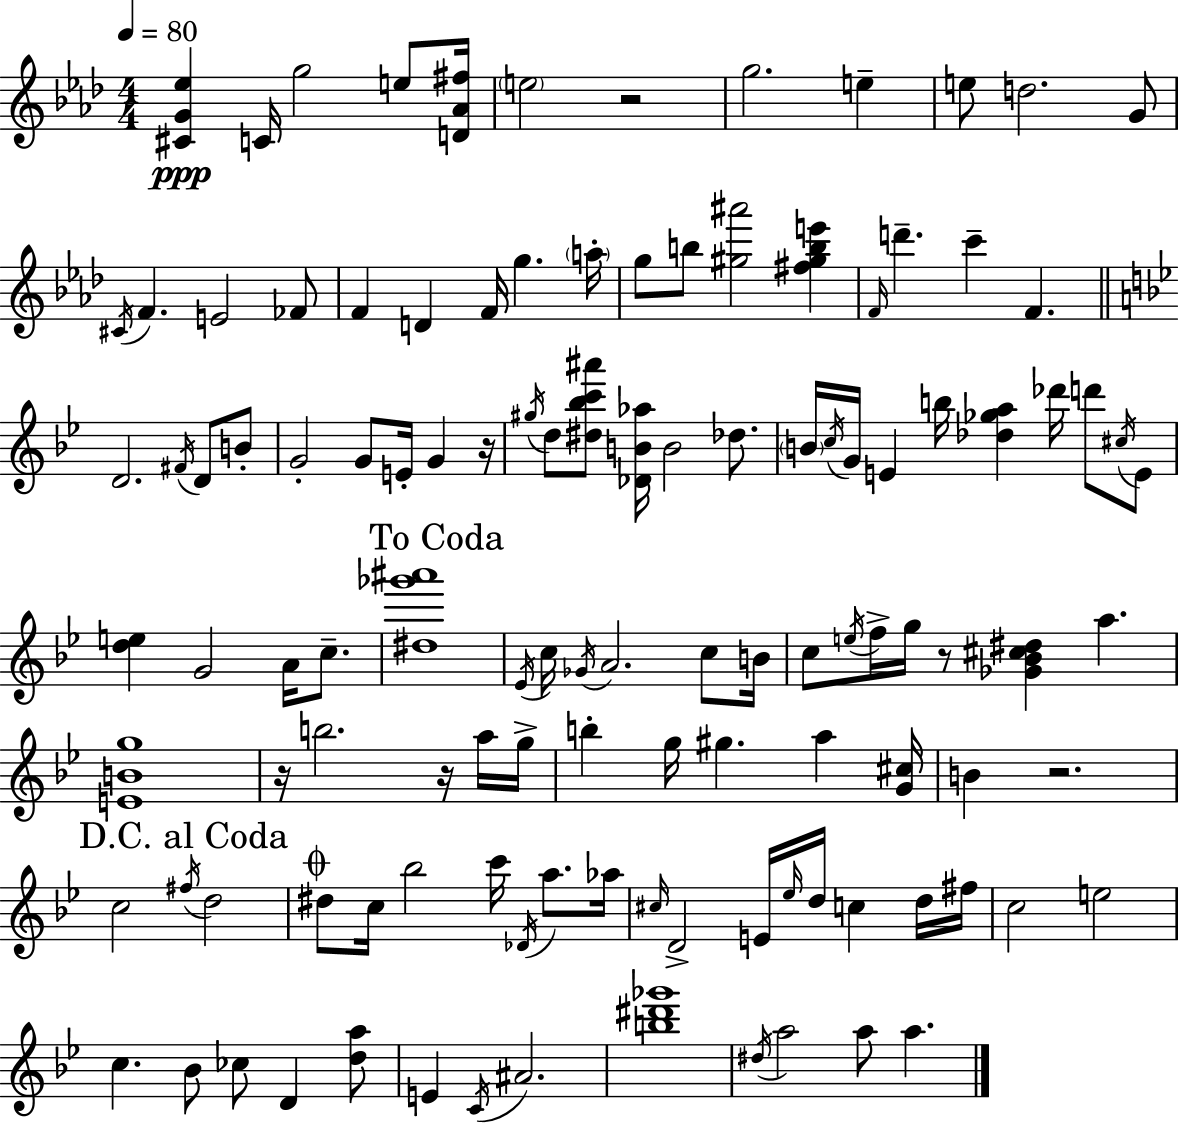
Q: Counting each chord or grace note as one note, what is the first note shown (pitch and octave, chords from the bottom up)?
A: [C#4,G4,Eb5]